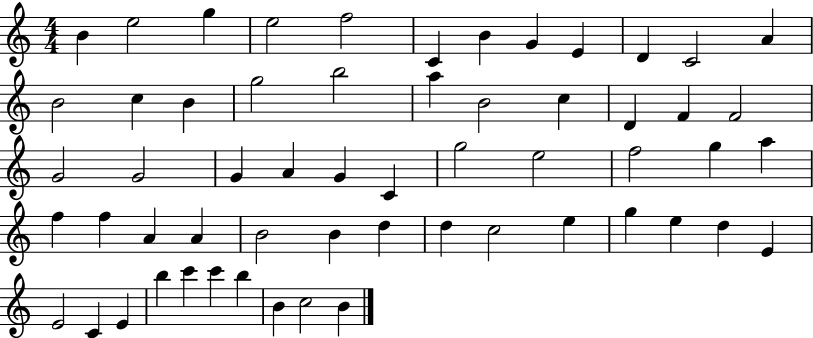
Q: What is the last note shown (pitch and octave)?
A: B4